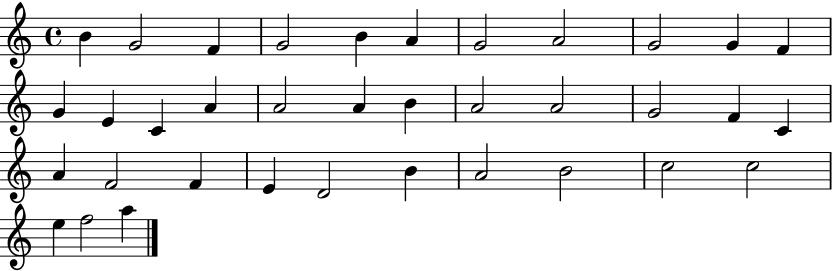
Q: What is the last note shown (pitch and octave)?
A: A5